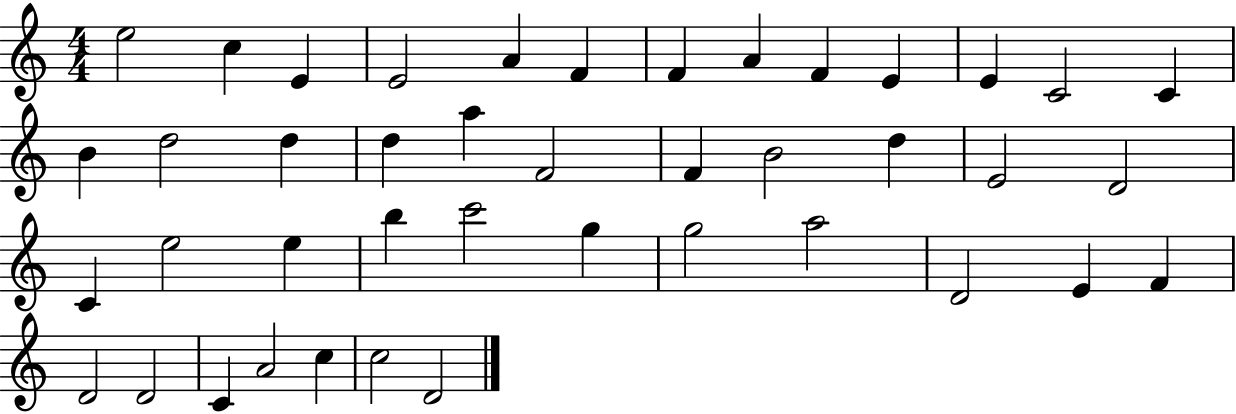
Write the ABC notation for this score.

X:1
T:
M:4/4
L:1/8
K:C
e4 c2 E2 | E4 A2 F2 | F2 A2 F2 E2 | E2 C4 C2 |
B2 d4 d2 | d2 a2 F4 | F2 B4 d2 | E4 D4 |
C2 e4 e2 | b2 c'4 g2 | g4 a4 | D4 E2 F2 |
D4 D4 | C2 A4 c2 | c4 D4 |]